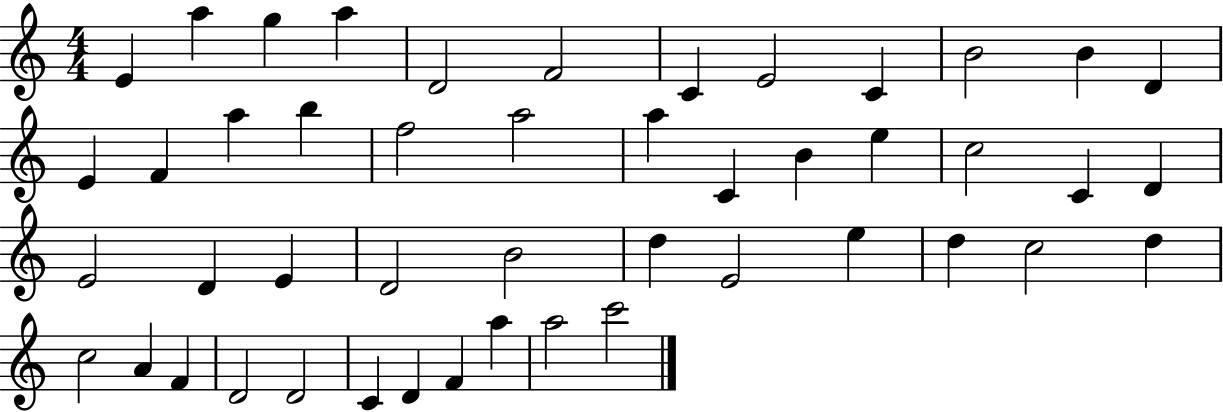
X:1
T:
M:4/4
L:1/8
K:C
E2 a2 g2 a2 | D4 F4 | C2 E4 C2 | B4 B2 D2 |
E2 F2 a2 b2 | f4 a4 | a2 C2 B2 e2 | c4 C2 D2 |
E4 D2 E2 | D4 B4 | d2 E4 e2 | d2 c4 d2 |
c4 A2 F2 | D4 D4 | C2 D2 F2 a2 | a4 c'4 |]